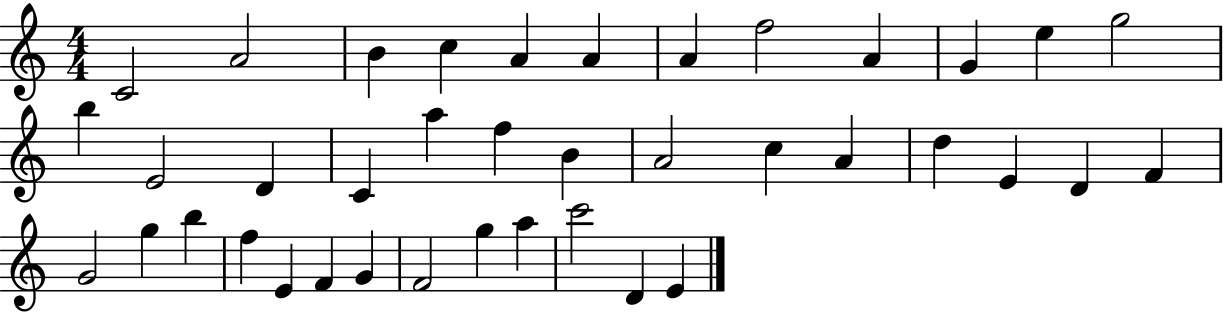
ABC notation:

X:1
T:
M:4/4
L:1/8
K:C
C4 A4 | B2 c2 A2 A2 | A2 f4 A2 | G2 e2 g4 |
b2 E4 D2 | C2 a2 f2 B2 | A4 c2 A2 | d2 E2 D2 F2 |
G4 g2 b2 | f2 E2 F2 G2 | F4 g2 a2 | c'4 D2 E2 |]